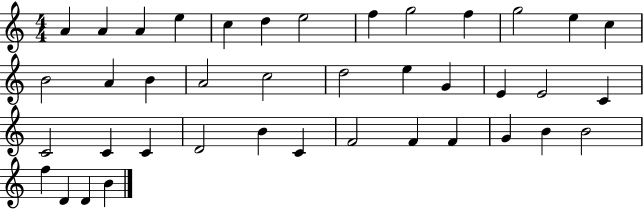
X:1
T:
M:4/4
L:1/8
K:C
A2 A2 A2 e2 | c2 d2 e4 | f2 g4 f2 | g4 e2 c2 |
B4 A2 B2 | A4 c4 | d4 e2 G2 | E2 E4 C2 |
C4 C2 C2 | D4 B2 C2 | F4 F2 F2 | G2 B2 B4 |
f2 D2 D2 B2 |]